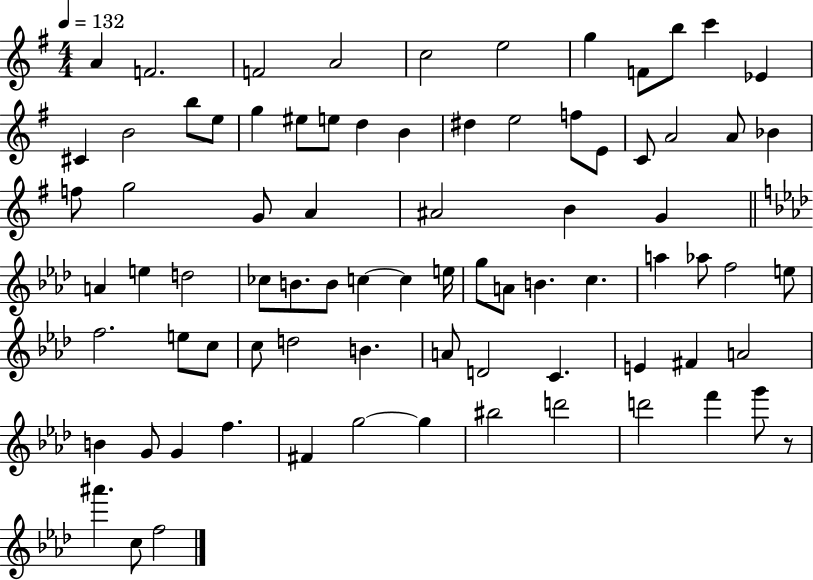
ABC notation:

X:1
T:
M:4/4
L:1/8
Q:1/4=132
K:G
A2 =F6 | =F4 A4 | c4 e4 | g2 =F b c'2 _E2 |
^C2 B4 b e | g2 ^e =e d2 B2 | ^d2 e4 =f E | C A4 A _B2 |
=f g4 G A2 | ^A4 B2 G2 ||
K:Ab
=A2 =e2 =d4 | _c =B3/2 =B =c2- =c2 =e/2 | g =A =B3 c3 | =a2 _a f4 =e |
f6 =e c | c =d4 =B3 | =A =D4 C3 | =E2 ^F2 =A4 |
=B2 G G2 f3 | ^F2 g4- g2 | ^b4 =d'4 | =d'4 f'2 g' z |
^a'3 c f4 |]